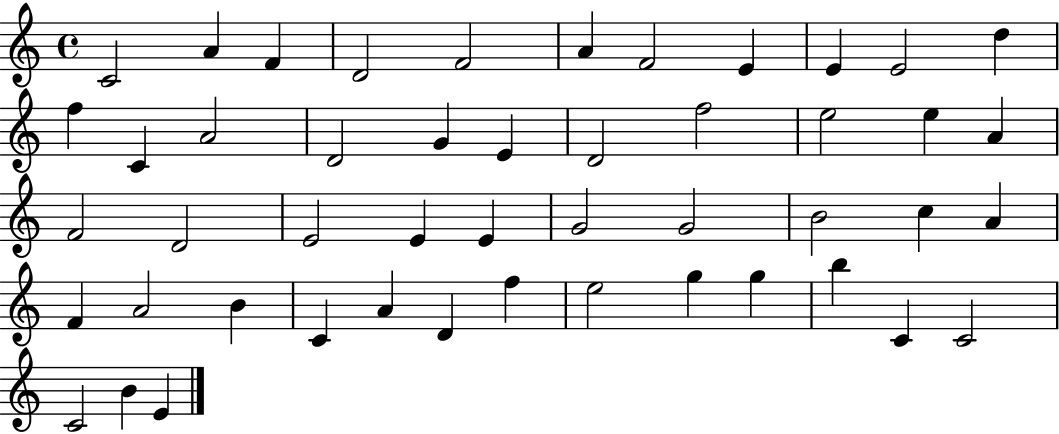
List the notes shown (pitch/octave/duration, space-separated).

C4/h A4/q F4/q D4/h F4/h A4/q F4/h E4/q E4/q E4/h D5/q F5/q C4/q A4/h D4/h G4/q E4/q D4/h F5/h E5/h E5/q A4/q F4/h D4/h E4/h E4/q E4/q G4/h G4/h B4/h C5/q A4/q F4/q A4/h B4/q C4/q A4/q D4/q F5/q E5/h G5/q G5/q B5/q C4/q C4/h C4/h B4/q E4/q